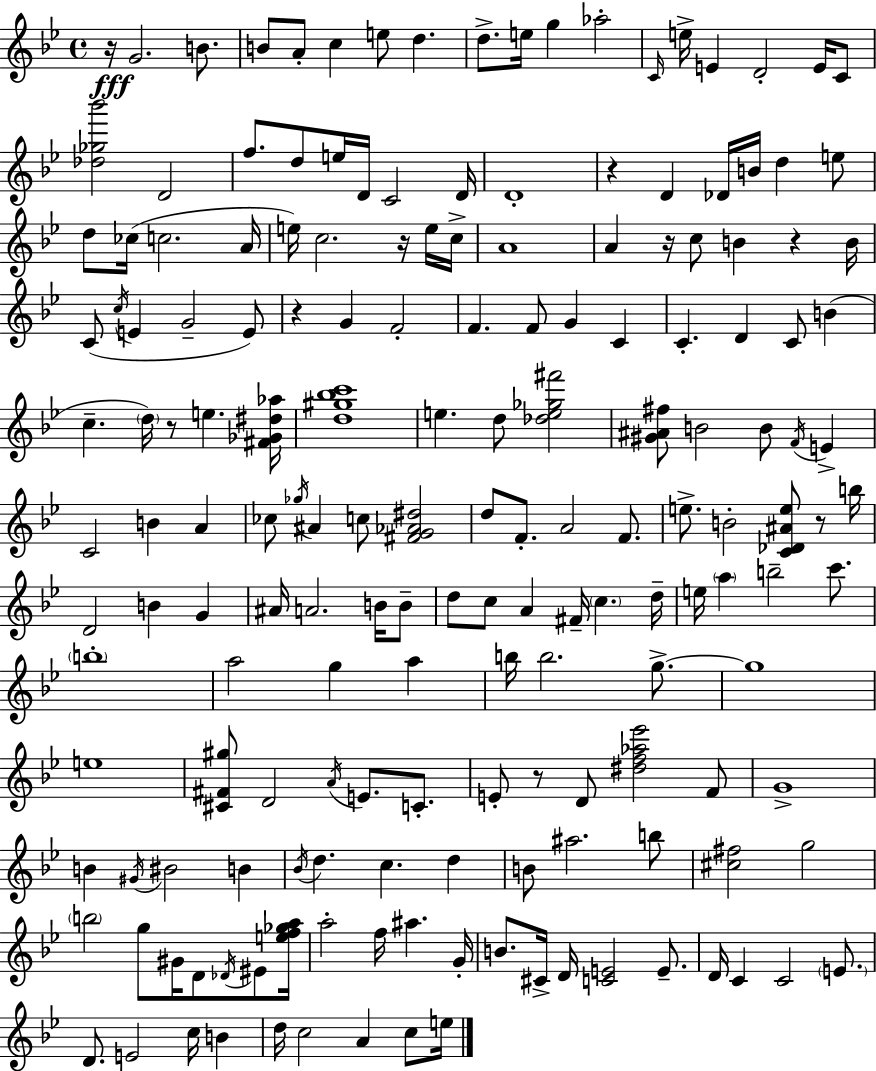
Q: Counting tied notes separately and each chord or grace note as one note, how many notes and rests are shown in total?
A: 175